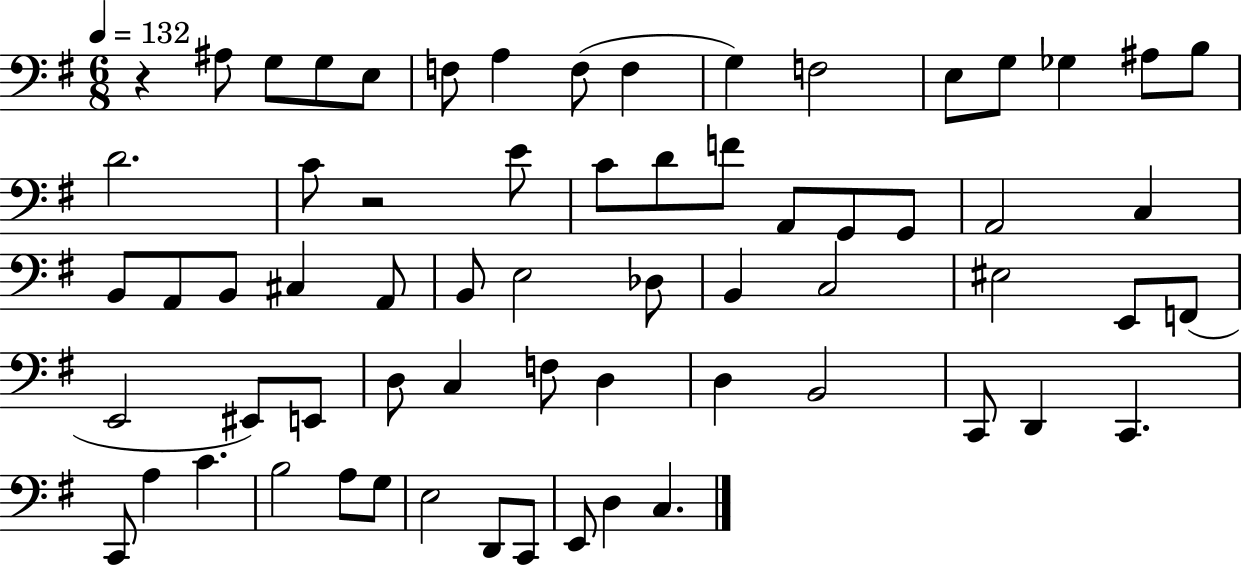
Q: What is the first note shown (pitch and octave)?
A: A#3